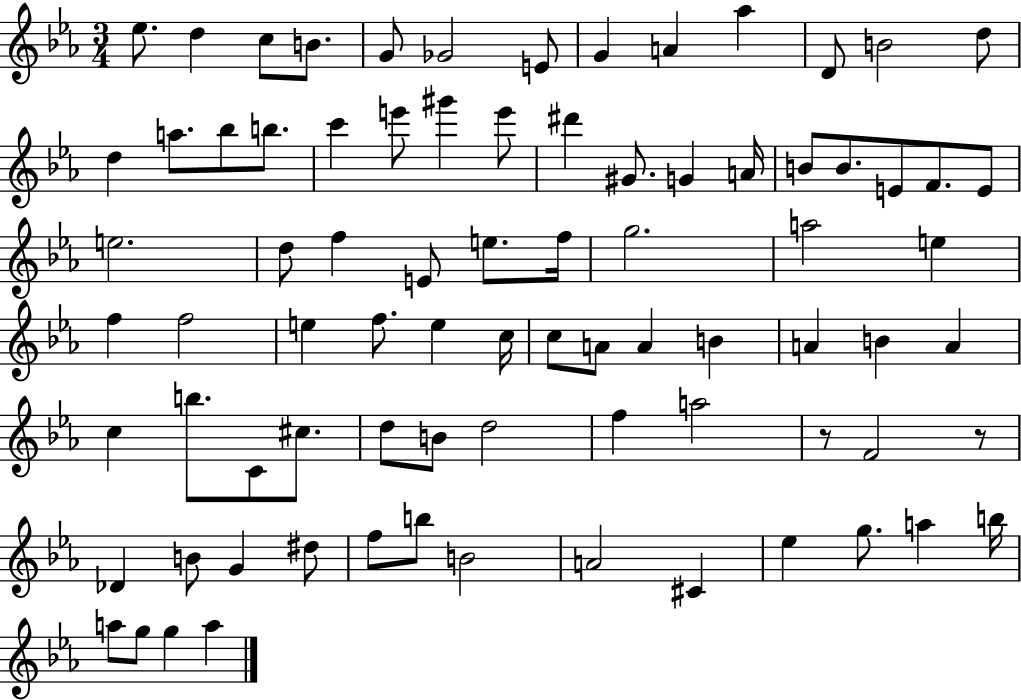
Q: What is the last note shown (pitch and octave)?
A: A5